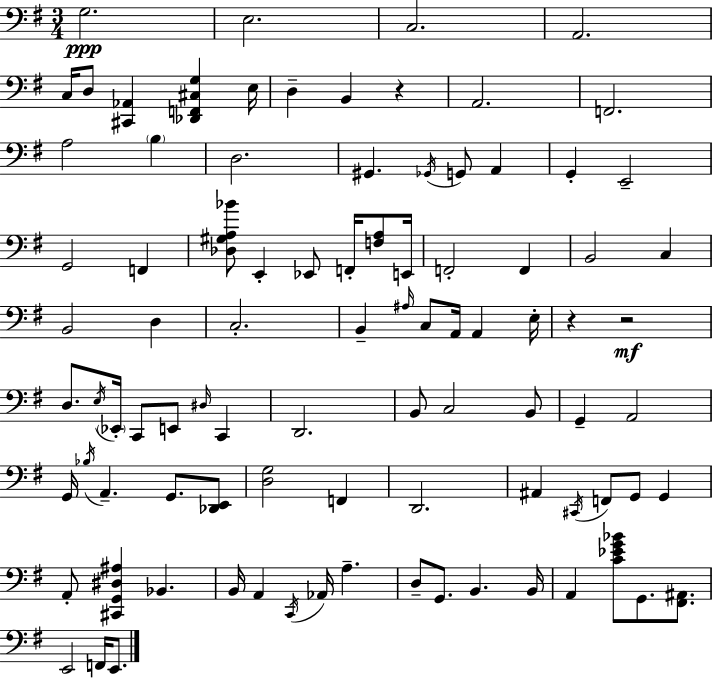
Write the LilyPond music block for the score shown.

{
  \clef bass
  \numericTimeSignature
  \time 3/4
  \key e \minor
  g2.\ppp | e2. | c2. | a,2. | \break c16 d8 <cis, aes,>4 <des, f, cis g>4 e16 | d4-- b,4 r4 | a,2. | f,2. | \break a2 \parenthesize b4 | d2. | gis,4. \acciaccatura { ges,16 } g,8 a,4 | g,4-. e,2-- | \break g,2 f,4 | <des gis a bes'>8 e,4-. ees,8 f,16-. <f a>8 e,16 | f,2-. f,4 | b,2 c4 | \break b,2 d4 | c2.-. | b,4-- \grace { ais16 } c8 a,16 a,4 e16-. | r4 r2\mf | \break d8. \acciaccatura { e16 } \parenthesize ees,16-. c,8 e,8 \grace { dis16 } c,4 | d,2. | b,8 c2 b,8 | g,4-- a,2 | \break g,16 \acciaccatura { bes16 } a,4.-- g,8. <des, e,>8 | <d g>2 f,4 | d,2. | ais,4 \acciaccatura { cis,16 } f,8 g,8 g,4 | \break a,8-. <cis, g, dis ais>4 bes,4. | b,16 a,4 \acciaccatura { c,16 } aes,16 a4.-- | d8-- g,8. b,4. b,16 | a,4 <c' ees' g' bes'>8 g,8. <fis, ais,>8. | \break e,2 f,16 e,8. | \bar "|."
}